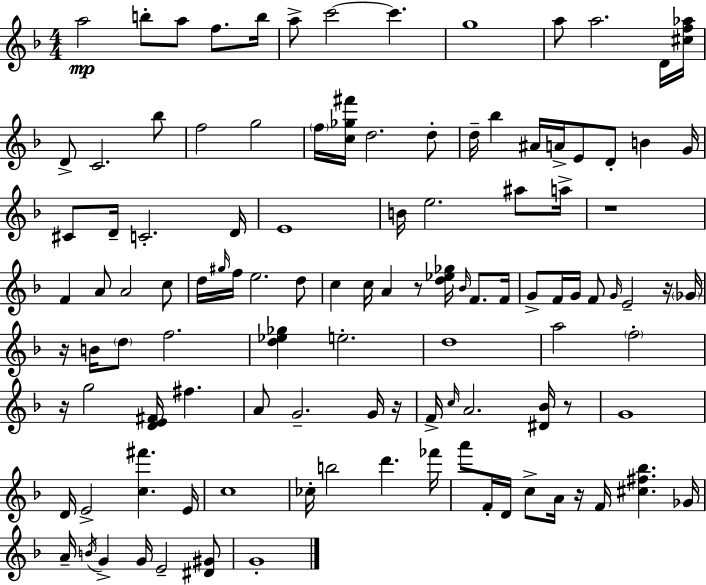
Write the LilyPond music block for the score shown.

{
  \clef treble
  \numericTimeSignature
  \time 4/4
  \key d \minor
  a''2\mp b''8-. a''8 f''8. b''16 | a''8-> c'''2~ c'''4. | g''1 | a''8 a''2. d'16 <cis'' f'' aes''>16 | \break d'8-> c'2. bes''8 | f''2 g''2 | \parenthesize f''16 <c'' ges'' fis'''>16 d''2. d''8-. | d''16-- bes''4 ais'16 a'16-> e'8 d'8-. b'4 g'16 | \break cis'8 d'16-- c'2.-. d'16 | e'1 | b'16 e''2. ais''8 a''16-> | r1 | \break f'4 a'8 a'2 c''8 | d''16 \grace { gis''16 } f''16 e''2. d''8 | c''4 c''16 a'4 r8 <d'' ees'' ges''>16 \grace { bes'16 } f'8. f'16 | g'8-> f'16 g'16 f'8 \grace { g'16 } e'2-- r16 \parenthesize ges'16 | \break r16 b'16 \parenthesize d''8 f''2. | <d'' ees'' ges''>4 e''2.-. | d''1 | a''2 \parenthesize f''2-. | \break r16 g''2 <d' e' fis'>16 fis''4. | a'8 g'2.-- g'16 r16 | f'16-> \grace { c''16 } a'2. <dis' bes'>16 r8 | g'1 | \break d'16 e'2-> <c'' fis'''>4. e'16 | c''1 | ces''16-. b''2 d'''4. fes'''16 | a'''8 f'16-. d'16 c''8-> a'16 r16 f'16 <cis'' fis'' bes''>4. ges'16 | \break a'16-- \acciaccatura { b'16 } g'4-> g'16 e'2-- <dis' gis'>8 | g'1-. | \bar "|."
}